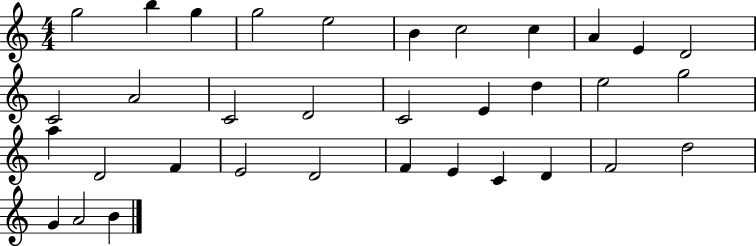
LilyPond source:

{
  \clef treble
  \numericTimeSignature
  \time 4/4
  \key c \major
  g''2 b''4 g''4 | g''2 e''2 | b'4 c''2 c''4 | a'4 e'4 d'2 | \break c'2 a'2 | c'2 d'2 | c'2 e'4 d''4 | e''2 g''2 | \break a''4 d'2 f'4 | e'2 d'2 | f'4 e'4 c'4 d'4 | f'2 d''2 | \break g'4 a'2 b'4 | \bar "|."
}